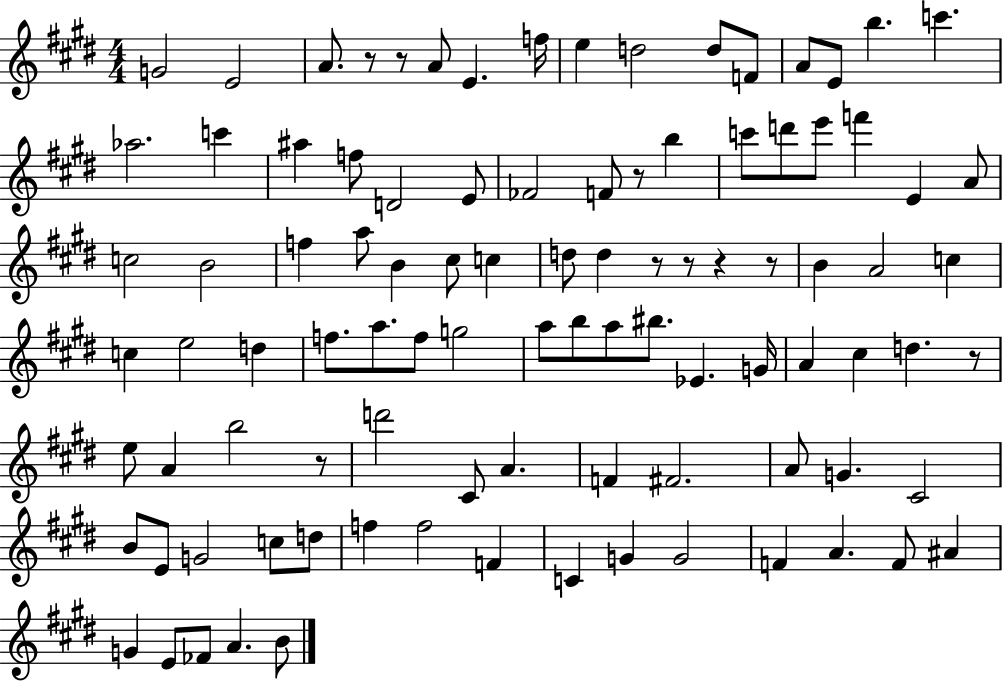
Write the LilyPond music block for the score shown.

{
  \clef treble
  \numericTimeSignature
  \time 4/4
  \key e \major
  g'2 e'2 | a'8. r8 r8 a'8 e'4. f''16 | e''4 d''2 d''8 f'8 | a'8 e'8 b''4. c'''4. | \break aes''2. c'''4 | ais''4 f''8 d'2 e'8 | fes'2 f'8 r8 b''4 | c'''8 d'''8 e'''8 f'''4 e'4 a'8 | \break c''2 b'2 | f''4 a''8 b'4 cis''8 c''4 | d''8 d''4 r8 r8 r4 r8 | b'4 a'2 c''4 | \break c''4 e''2 d''4 | f''8. a''8. f''8 g''2 | a''8 b''8 a''8 bis''8. ees'4. g'16 | a'4 cis''4 d''4. r8 | \break e''8 a'4 b''2 r8 | d'''2 cis'8 a'4. | f'4 fis'2. | a'8 g'4. cis'2 | \break b'8 e'8 g'2 c''8 d''8 | f''4 f''2 f'4 | c'4 g'4 g'2 | f'4 a'4. f'8 ais'4 | \break g'4 e'8 fes'8 a'4. b'8 | \bar "|."
}